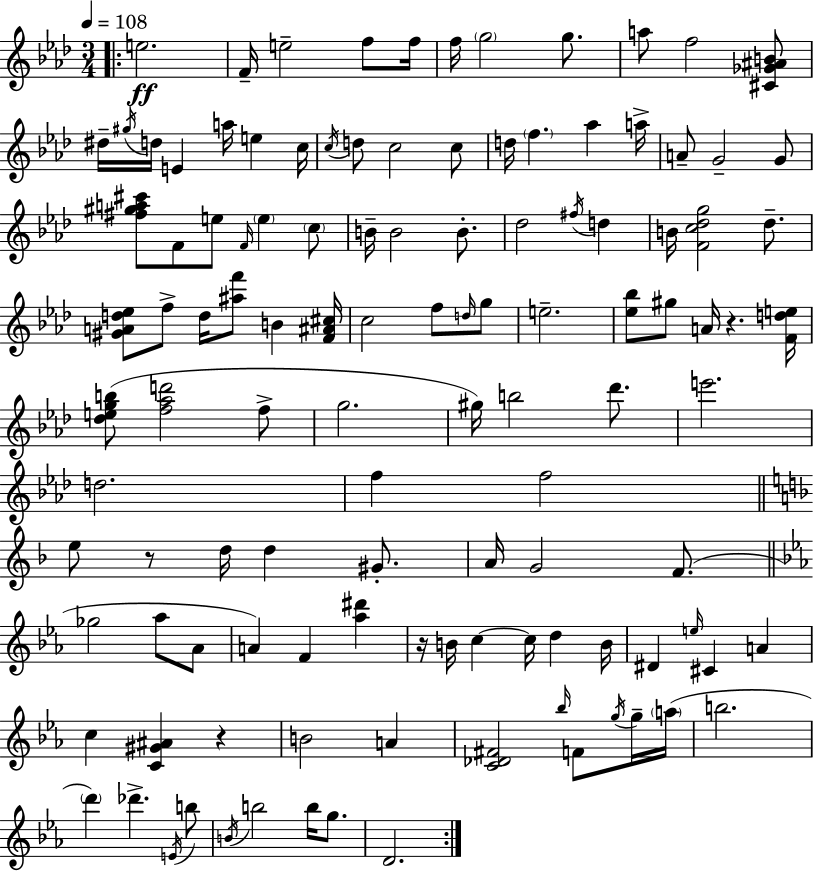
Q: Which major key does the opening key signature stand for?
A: Ab major